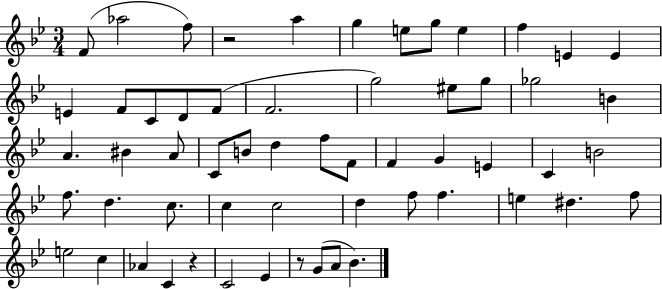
F4/e Ab5/h F5/e R/h A5/q G5/q E5/e G5/e E5/q F5/q E4/q E4/q E4/q F4/e C4/e D4/e F4/e F4/h. G5/h E#5/e G5/e Gb5/h B4/q A4/q. B#4/q A4/e C4/e B4/e D5/q F5/e F4/e F4/q G4/q E4/q C4/q B4/h F5/e. D5/q. C5/e. C5/q C5/h D5/q F5/e F5/q. E5/q D#5/q. F5/e E5/h C5/q Ab4/q C4/q R/q C4/h Eb4/q R/e G4/e A4/e Bb4/q.